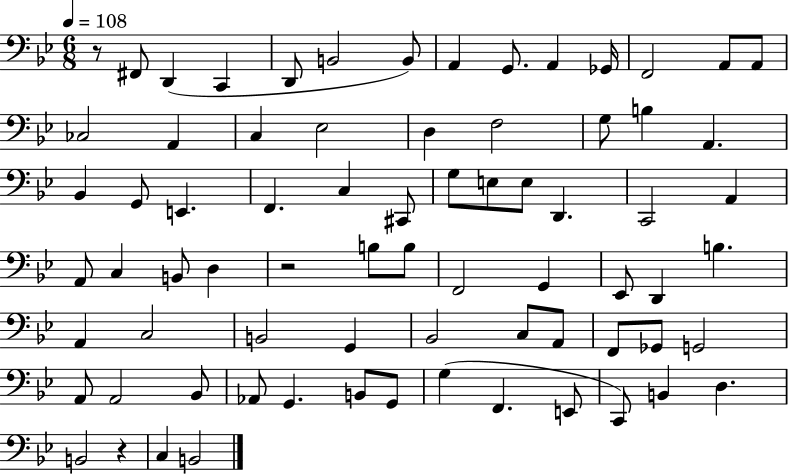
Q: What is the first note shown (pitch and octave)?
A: F#2